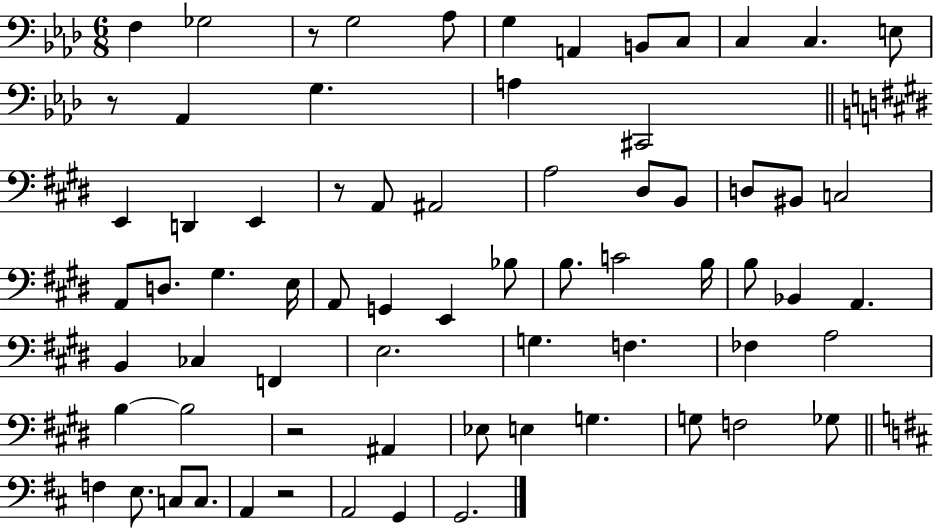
F3/q Gb3/h R/e G3/h Ab3/e G3/q A2/q B2/e C3/e C3/q C3/q. E3/e R/e Ab2/q G3/q. A3/q C#2/h E2/q D2/q E2/q R/e A2/e A#2/h A3/h D#3/e B2/e D3/e B#2/e C3/h A2/e D3/e. G#3/q. E3/s A2/e G2/q E2/q Bb3/e B3/e. C4/h B3/s B3/e Bb2/q A2/q. B2/q Cb3/q F2/q E3/h. G3/q. F3/q. Fb3/q A3/h B3/q B3/h R/h A#2/q Eb3/e E3/q G3/q. G3/e F3/h Gb3/e F3/q E3/e. C3/e C3/e. A2/q R/h A2/h G2/q G2/h.